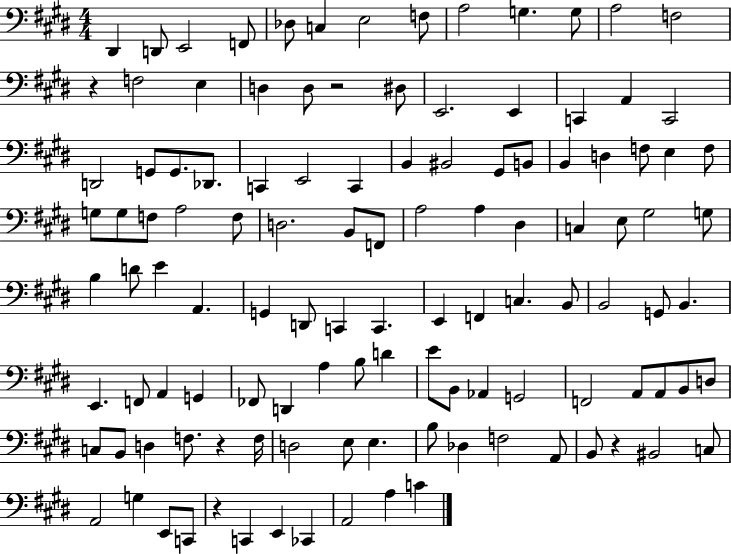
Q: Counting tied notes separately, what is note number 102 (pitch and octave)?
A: C3